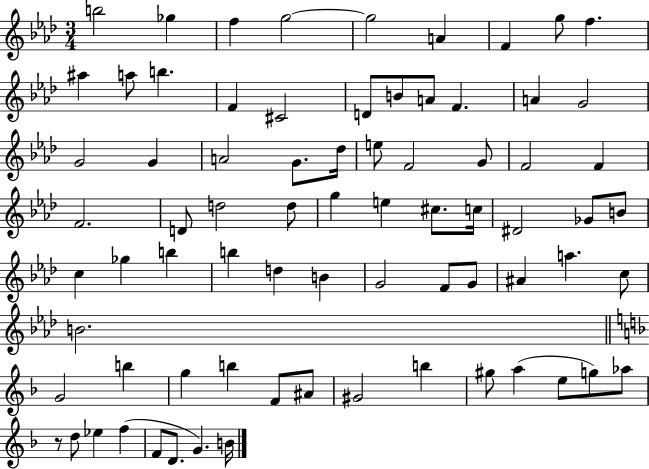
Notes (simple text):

B5/h Gb5/q F5/q G5/h G5/h A4/q F4/q G5/e F5/q. A#5/q A5/e B5/q. F4/q C#4/h D4/e B4/e A4/e F4/q. A4/q G4/h G4/h G4/q A4/h G4/e. Db5/s E5/e F4/h G4/e F4/h F4/q F4/h. D4/e D5/h D5/e G5/q E5/q C#5/e. C5/s D#4/h Gb4/e B4/e C5/q Gb5/q B5/q B5/q D5/q B4/q G4/h F4/e G4/e A#4/q A5/q. C5/e B4/h. G4/h B5/q G5/q B5/q F4/e A#4/e G#4/h B5/q G#5/e A5/q E5/e G5/e Ab5/e R/e D5/e Eb5/q F5/q F4/e D4/e. G4/q. B4/s